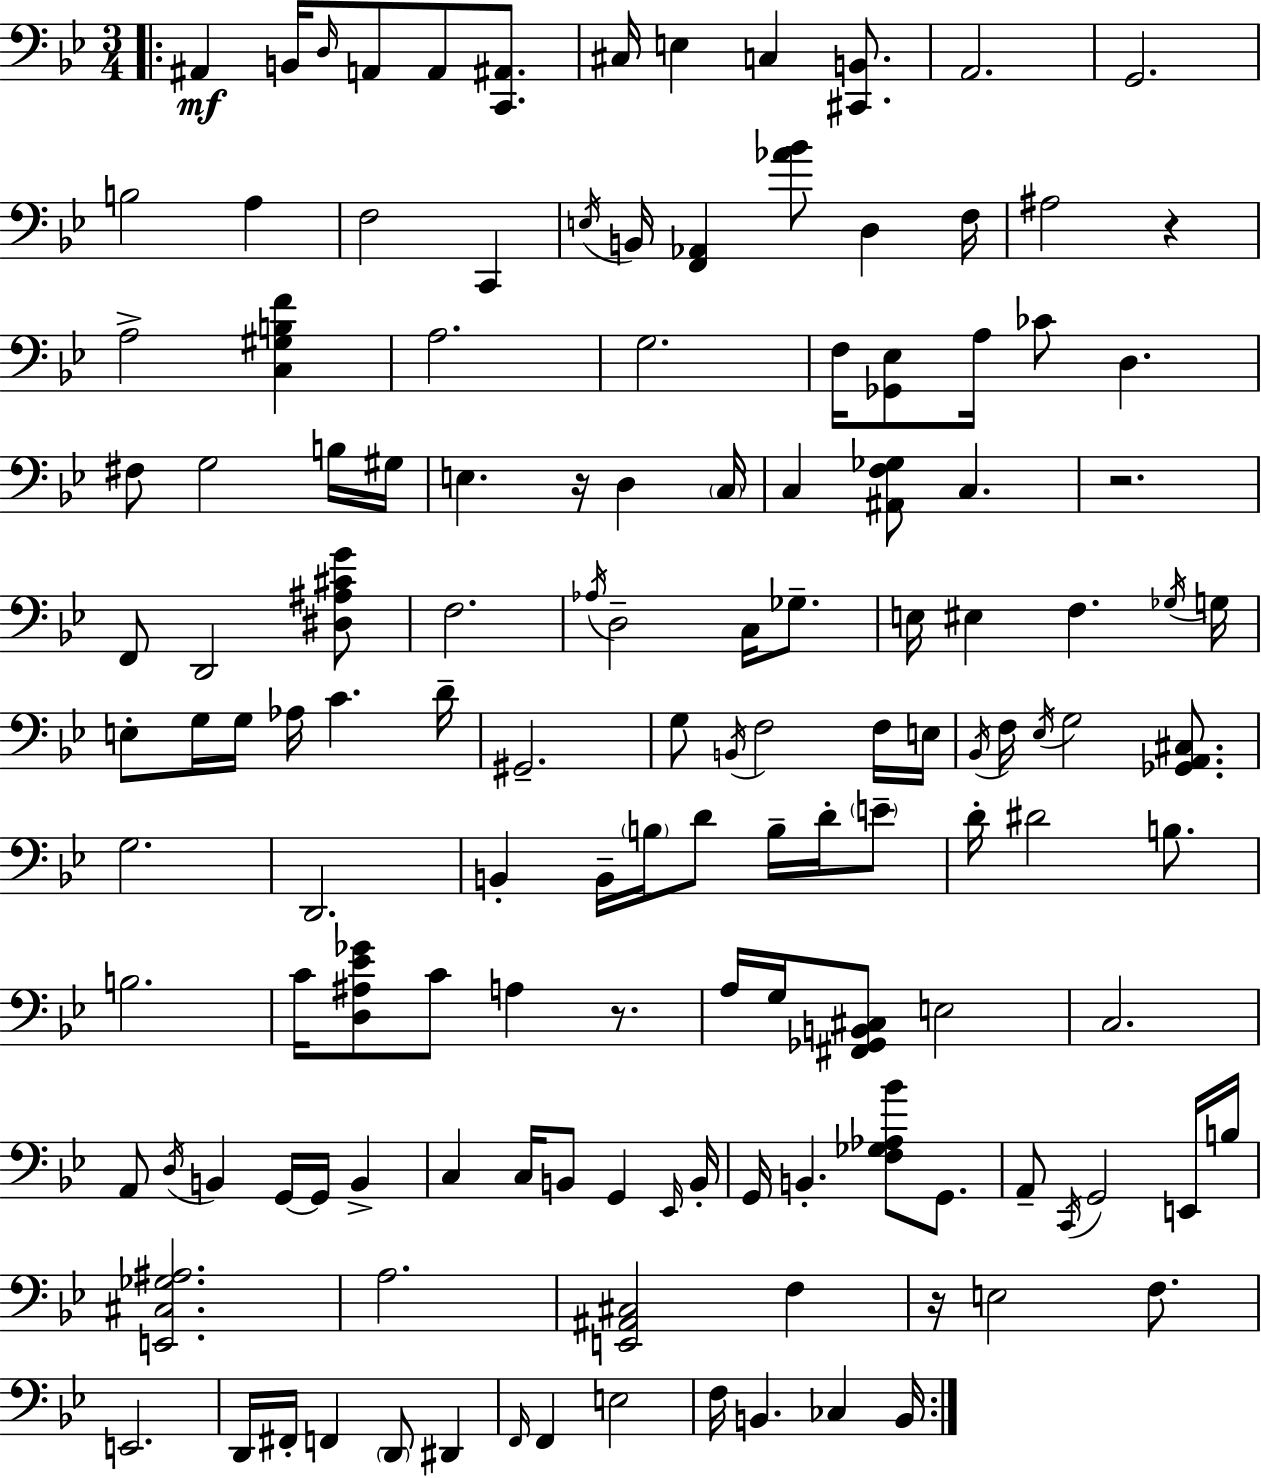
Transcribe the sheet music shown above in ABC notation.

X:1
T:
M:3/4
L:1/8
K:Gm clef=bass
|: !mf!^A,,2 =B,,/2 {D,/2} =A,, =A,, [C,,^A,,]3/2 | ^C,/2 =E,2 =C,2 [^C,,=B,,]3/2 | A,,6 | G,,6 |
=B,4 A,2 | F,4 C,,2 | {/=E,/2} =B,,/2 [F,,_A,,]2 [_A_B] D,2 F,/2 | ^A,4 z2 |
!accent!A,4 [C,^G,=B,F]2 | A,6 | G,6 | F,/2 [_G,,E,] A,/2 _C D,3 |
^F, G,4 =B,/2 ^G,/2 | =E,3 z/2 D,2 C,/2 | C,2 [^A,,F,_G,] C,3 | z6 |
F,, D,,4 [^D,^A,^CG] | F,6 | {/_A,/2} !tenuto!D,4 C,/2 !tenuto!_G,3/2 | =E,/2 ^E,2 F,3 {/_G,/2} =G,/2 |
.=E, G,/2 G,/2 _A,/2 C3 !tenuto!D/2 | !tenuto!^G,,6 | G, {/=B,,/2} F,4 F,/2 =E,/2 | {/B,,/2} F,/2 {/E,/2} G,4 [_G,,A,,^C,]3/2 |
G,6 | D,,6 | .=B,,2 !tenuto!=B,,/2 =B,/2 D !tenuto!=B,/2 .D/2 !tenuto!=E | .D/2 ^D4 =B,3/2 |
=B,6 | C/2 [D,^A,E_G] C =A,2 z3/2 | A,/2 G,/2 [^F,,_G,,=B,,^C,] =E,4 | C,6 |
A,, {/D,/2} =B,,2 G,,/2- G,,/2 !accent!=B,,2 | C,2 C,/2 =B,, G,,2 {E,,/2} .=B,,/2 | G,,/2 .=B,,3 [F,_G,_A,_B] =G,,3/2 | !tenuto!A,, {/C,,/2} G,,4 =E,,/2 =B,/2 |
[=E,,^C,_G,^A,]6 | A,6 | [=E,,^A,,^C,]4 F,2 | z/2 =E,4 F,3/2 |
=E,,6 | D,,/2 .^F,,/2 =F,,2 D,, ^D,,2 | {F,,/2} F,,2 =E,4 | F,/2 =B,,3 _C,2 =B,,/2 :|